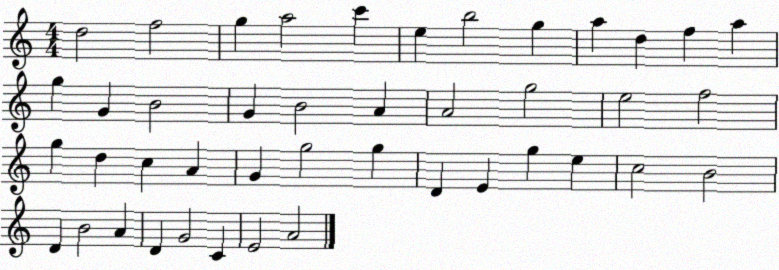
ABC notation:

X:1
T:
M:4/4
L:1/8
K:C
d4 f4 | g2 a4 c'2 | e2 b4 g2 | a2 d2 f2 a2 |
g2 G2 B4 | G2 B4 A2 | A4 g4 | e4 f4 |
g2 d2 c2 A2 | G2 g4 g2 | D2 E2 g2 e2 | c4 B4 |
D2 B4 A2 | D2 G4 C2 | E4 A4 |]